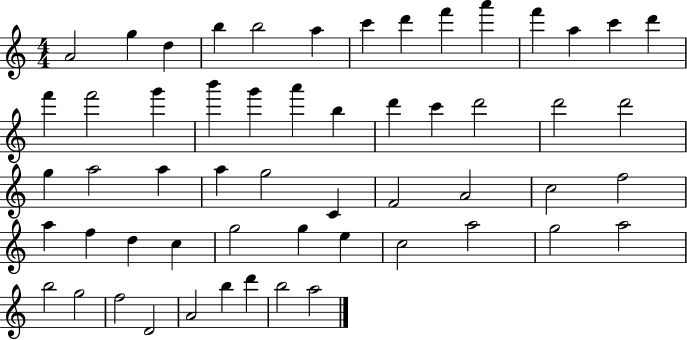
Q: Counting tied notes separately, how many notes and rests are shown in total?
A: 56